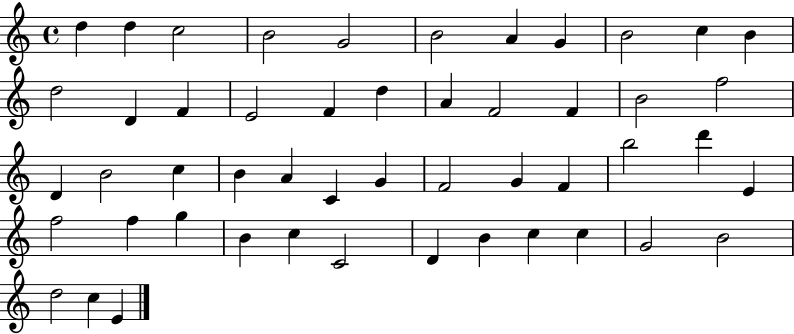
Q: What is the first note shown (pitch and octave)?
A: D5